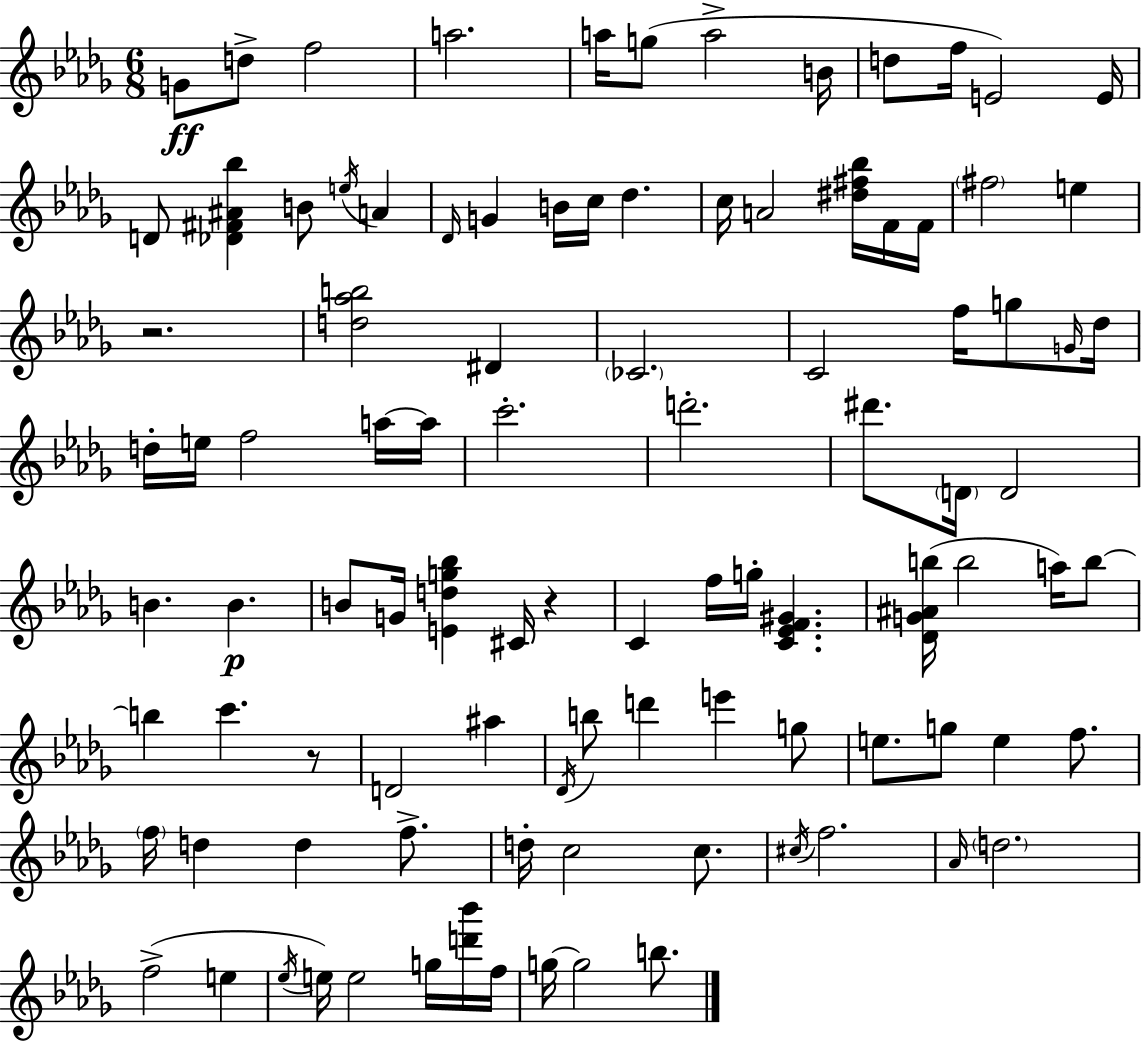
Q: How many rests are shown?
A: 3